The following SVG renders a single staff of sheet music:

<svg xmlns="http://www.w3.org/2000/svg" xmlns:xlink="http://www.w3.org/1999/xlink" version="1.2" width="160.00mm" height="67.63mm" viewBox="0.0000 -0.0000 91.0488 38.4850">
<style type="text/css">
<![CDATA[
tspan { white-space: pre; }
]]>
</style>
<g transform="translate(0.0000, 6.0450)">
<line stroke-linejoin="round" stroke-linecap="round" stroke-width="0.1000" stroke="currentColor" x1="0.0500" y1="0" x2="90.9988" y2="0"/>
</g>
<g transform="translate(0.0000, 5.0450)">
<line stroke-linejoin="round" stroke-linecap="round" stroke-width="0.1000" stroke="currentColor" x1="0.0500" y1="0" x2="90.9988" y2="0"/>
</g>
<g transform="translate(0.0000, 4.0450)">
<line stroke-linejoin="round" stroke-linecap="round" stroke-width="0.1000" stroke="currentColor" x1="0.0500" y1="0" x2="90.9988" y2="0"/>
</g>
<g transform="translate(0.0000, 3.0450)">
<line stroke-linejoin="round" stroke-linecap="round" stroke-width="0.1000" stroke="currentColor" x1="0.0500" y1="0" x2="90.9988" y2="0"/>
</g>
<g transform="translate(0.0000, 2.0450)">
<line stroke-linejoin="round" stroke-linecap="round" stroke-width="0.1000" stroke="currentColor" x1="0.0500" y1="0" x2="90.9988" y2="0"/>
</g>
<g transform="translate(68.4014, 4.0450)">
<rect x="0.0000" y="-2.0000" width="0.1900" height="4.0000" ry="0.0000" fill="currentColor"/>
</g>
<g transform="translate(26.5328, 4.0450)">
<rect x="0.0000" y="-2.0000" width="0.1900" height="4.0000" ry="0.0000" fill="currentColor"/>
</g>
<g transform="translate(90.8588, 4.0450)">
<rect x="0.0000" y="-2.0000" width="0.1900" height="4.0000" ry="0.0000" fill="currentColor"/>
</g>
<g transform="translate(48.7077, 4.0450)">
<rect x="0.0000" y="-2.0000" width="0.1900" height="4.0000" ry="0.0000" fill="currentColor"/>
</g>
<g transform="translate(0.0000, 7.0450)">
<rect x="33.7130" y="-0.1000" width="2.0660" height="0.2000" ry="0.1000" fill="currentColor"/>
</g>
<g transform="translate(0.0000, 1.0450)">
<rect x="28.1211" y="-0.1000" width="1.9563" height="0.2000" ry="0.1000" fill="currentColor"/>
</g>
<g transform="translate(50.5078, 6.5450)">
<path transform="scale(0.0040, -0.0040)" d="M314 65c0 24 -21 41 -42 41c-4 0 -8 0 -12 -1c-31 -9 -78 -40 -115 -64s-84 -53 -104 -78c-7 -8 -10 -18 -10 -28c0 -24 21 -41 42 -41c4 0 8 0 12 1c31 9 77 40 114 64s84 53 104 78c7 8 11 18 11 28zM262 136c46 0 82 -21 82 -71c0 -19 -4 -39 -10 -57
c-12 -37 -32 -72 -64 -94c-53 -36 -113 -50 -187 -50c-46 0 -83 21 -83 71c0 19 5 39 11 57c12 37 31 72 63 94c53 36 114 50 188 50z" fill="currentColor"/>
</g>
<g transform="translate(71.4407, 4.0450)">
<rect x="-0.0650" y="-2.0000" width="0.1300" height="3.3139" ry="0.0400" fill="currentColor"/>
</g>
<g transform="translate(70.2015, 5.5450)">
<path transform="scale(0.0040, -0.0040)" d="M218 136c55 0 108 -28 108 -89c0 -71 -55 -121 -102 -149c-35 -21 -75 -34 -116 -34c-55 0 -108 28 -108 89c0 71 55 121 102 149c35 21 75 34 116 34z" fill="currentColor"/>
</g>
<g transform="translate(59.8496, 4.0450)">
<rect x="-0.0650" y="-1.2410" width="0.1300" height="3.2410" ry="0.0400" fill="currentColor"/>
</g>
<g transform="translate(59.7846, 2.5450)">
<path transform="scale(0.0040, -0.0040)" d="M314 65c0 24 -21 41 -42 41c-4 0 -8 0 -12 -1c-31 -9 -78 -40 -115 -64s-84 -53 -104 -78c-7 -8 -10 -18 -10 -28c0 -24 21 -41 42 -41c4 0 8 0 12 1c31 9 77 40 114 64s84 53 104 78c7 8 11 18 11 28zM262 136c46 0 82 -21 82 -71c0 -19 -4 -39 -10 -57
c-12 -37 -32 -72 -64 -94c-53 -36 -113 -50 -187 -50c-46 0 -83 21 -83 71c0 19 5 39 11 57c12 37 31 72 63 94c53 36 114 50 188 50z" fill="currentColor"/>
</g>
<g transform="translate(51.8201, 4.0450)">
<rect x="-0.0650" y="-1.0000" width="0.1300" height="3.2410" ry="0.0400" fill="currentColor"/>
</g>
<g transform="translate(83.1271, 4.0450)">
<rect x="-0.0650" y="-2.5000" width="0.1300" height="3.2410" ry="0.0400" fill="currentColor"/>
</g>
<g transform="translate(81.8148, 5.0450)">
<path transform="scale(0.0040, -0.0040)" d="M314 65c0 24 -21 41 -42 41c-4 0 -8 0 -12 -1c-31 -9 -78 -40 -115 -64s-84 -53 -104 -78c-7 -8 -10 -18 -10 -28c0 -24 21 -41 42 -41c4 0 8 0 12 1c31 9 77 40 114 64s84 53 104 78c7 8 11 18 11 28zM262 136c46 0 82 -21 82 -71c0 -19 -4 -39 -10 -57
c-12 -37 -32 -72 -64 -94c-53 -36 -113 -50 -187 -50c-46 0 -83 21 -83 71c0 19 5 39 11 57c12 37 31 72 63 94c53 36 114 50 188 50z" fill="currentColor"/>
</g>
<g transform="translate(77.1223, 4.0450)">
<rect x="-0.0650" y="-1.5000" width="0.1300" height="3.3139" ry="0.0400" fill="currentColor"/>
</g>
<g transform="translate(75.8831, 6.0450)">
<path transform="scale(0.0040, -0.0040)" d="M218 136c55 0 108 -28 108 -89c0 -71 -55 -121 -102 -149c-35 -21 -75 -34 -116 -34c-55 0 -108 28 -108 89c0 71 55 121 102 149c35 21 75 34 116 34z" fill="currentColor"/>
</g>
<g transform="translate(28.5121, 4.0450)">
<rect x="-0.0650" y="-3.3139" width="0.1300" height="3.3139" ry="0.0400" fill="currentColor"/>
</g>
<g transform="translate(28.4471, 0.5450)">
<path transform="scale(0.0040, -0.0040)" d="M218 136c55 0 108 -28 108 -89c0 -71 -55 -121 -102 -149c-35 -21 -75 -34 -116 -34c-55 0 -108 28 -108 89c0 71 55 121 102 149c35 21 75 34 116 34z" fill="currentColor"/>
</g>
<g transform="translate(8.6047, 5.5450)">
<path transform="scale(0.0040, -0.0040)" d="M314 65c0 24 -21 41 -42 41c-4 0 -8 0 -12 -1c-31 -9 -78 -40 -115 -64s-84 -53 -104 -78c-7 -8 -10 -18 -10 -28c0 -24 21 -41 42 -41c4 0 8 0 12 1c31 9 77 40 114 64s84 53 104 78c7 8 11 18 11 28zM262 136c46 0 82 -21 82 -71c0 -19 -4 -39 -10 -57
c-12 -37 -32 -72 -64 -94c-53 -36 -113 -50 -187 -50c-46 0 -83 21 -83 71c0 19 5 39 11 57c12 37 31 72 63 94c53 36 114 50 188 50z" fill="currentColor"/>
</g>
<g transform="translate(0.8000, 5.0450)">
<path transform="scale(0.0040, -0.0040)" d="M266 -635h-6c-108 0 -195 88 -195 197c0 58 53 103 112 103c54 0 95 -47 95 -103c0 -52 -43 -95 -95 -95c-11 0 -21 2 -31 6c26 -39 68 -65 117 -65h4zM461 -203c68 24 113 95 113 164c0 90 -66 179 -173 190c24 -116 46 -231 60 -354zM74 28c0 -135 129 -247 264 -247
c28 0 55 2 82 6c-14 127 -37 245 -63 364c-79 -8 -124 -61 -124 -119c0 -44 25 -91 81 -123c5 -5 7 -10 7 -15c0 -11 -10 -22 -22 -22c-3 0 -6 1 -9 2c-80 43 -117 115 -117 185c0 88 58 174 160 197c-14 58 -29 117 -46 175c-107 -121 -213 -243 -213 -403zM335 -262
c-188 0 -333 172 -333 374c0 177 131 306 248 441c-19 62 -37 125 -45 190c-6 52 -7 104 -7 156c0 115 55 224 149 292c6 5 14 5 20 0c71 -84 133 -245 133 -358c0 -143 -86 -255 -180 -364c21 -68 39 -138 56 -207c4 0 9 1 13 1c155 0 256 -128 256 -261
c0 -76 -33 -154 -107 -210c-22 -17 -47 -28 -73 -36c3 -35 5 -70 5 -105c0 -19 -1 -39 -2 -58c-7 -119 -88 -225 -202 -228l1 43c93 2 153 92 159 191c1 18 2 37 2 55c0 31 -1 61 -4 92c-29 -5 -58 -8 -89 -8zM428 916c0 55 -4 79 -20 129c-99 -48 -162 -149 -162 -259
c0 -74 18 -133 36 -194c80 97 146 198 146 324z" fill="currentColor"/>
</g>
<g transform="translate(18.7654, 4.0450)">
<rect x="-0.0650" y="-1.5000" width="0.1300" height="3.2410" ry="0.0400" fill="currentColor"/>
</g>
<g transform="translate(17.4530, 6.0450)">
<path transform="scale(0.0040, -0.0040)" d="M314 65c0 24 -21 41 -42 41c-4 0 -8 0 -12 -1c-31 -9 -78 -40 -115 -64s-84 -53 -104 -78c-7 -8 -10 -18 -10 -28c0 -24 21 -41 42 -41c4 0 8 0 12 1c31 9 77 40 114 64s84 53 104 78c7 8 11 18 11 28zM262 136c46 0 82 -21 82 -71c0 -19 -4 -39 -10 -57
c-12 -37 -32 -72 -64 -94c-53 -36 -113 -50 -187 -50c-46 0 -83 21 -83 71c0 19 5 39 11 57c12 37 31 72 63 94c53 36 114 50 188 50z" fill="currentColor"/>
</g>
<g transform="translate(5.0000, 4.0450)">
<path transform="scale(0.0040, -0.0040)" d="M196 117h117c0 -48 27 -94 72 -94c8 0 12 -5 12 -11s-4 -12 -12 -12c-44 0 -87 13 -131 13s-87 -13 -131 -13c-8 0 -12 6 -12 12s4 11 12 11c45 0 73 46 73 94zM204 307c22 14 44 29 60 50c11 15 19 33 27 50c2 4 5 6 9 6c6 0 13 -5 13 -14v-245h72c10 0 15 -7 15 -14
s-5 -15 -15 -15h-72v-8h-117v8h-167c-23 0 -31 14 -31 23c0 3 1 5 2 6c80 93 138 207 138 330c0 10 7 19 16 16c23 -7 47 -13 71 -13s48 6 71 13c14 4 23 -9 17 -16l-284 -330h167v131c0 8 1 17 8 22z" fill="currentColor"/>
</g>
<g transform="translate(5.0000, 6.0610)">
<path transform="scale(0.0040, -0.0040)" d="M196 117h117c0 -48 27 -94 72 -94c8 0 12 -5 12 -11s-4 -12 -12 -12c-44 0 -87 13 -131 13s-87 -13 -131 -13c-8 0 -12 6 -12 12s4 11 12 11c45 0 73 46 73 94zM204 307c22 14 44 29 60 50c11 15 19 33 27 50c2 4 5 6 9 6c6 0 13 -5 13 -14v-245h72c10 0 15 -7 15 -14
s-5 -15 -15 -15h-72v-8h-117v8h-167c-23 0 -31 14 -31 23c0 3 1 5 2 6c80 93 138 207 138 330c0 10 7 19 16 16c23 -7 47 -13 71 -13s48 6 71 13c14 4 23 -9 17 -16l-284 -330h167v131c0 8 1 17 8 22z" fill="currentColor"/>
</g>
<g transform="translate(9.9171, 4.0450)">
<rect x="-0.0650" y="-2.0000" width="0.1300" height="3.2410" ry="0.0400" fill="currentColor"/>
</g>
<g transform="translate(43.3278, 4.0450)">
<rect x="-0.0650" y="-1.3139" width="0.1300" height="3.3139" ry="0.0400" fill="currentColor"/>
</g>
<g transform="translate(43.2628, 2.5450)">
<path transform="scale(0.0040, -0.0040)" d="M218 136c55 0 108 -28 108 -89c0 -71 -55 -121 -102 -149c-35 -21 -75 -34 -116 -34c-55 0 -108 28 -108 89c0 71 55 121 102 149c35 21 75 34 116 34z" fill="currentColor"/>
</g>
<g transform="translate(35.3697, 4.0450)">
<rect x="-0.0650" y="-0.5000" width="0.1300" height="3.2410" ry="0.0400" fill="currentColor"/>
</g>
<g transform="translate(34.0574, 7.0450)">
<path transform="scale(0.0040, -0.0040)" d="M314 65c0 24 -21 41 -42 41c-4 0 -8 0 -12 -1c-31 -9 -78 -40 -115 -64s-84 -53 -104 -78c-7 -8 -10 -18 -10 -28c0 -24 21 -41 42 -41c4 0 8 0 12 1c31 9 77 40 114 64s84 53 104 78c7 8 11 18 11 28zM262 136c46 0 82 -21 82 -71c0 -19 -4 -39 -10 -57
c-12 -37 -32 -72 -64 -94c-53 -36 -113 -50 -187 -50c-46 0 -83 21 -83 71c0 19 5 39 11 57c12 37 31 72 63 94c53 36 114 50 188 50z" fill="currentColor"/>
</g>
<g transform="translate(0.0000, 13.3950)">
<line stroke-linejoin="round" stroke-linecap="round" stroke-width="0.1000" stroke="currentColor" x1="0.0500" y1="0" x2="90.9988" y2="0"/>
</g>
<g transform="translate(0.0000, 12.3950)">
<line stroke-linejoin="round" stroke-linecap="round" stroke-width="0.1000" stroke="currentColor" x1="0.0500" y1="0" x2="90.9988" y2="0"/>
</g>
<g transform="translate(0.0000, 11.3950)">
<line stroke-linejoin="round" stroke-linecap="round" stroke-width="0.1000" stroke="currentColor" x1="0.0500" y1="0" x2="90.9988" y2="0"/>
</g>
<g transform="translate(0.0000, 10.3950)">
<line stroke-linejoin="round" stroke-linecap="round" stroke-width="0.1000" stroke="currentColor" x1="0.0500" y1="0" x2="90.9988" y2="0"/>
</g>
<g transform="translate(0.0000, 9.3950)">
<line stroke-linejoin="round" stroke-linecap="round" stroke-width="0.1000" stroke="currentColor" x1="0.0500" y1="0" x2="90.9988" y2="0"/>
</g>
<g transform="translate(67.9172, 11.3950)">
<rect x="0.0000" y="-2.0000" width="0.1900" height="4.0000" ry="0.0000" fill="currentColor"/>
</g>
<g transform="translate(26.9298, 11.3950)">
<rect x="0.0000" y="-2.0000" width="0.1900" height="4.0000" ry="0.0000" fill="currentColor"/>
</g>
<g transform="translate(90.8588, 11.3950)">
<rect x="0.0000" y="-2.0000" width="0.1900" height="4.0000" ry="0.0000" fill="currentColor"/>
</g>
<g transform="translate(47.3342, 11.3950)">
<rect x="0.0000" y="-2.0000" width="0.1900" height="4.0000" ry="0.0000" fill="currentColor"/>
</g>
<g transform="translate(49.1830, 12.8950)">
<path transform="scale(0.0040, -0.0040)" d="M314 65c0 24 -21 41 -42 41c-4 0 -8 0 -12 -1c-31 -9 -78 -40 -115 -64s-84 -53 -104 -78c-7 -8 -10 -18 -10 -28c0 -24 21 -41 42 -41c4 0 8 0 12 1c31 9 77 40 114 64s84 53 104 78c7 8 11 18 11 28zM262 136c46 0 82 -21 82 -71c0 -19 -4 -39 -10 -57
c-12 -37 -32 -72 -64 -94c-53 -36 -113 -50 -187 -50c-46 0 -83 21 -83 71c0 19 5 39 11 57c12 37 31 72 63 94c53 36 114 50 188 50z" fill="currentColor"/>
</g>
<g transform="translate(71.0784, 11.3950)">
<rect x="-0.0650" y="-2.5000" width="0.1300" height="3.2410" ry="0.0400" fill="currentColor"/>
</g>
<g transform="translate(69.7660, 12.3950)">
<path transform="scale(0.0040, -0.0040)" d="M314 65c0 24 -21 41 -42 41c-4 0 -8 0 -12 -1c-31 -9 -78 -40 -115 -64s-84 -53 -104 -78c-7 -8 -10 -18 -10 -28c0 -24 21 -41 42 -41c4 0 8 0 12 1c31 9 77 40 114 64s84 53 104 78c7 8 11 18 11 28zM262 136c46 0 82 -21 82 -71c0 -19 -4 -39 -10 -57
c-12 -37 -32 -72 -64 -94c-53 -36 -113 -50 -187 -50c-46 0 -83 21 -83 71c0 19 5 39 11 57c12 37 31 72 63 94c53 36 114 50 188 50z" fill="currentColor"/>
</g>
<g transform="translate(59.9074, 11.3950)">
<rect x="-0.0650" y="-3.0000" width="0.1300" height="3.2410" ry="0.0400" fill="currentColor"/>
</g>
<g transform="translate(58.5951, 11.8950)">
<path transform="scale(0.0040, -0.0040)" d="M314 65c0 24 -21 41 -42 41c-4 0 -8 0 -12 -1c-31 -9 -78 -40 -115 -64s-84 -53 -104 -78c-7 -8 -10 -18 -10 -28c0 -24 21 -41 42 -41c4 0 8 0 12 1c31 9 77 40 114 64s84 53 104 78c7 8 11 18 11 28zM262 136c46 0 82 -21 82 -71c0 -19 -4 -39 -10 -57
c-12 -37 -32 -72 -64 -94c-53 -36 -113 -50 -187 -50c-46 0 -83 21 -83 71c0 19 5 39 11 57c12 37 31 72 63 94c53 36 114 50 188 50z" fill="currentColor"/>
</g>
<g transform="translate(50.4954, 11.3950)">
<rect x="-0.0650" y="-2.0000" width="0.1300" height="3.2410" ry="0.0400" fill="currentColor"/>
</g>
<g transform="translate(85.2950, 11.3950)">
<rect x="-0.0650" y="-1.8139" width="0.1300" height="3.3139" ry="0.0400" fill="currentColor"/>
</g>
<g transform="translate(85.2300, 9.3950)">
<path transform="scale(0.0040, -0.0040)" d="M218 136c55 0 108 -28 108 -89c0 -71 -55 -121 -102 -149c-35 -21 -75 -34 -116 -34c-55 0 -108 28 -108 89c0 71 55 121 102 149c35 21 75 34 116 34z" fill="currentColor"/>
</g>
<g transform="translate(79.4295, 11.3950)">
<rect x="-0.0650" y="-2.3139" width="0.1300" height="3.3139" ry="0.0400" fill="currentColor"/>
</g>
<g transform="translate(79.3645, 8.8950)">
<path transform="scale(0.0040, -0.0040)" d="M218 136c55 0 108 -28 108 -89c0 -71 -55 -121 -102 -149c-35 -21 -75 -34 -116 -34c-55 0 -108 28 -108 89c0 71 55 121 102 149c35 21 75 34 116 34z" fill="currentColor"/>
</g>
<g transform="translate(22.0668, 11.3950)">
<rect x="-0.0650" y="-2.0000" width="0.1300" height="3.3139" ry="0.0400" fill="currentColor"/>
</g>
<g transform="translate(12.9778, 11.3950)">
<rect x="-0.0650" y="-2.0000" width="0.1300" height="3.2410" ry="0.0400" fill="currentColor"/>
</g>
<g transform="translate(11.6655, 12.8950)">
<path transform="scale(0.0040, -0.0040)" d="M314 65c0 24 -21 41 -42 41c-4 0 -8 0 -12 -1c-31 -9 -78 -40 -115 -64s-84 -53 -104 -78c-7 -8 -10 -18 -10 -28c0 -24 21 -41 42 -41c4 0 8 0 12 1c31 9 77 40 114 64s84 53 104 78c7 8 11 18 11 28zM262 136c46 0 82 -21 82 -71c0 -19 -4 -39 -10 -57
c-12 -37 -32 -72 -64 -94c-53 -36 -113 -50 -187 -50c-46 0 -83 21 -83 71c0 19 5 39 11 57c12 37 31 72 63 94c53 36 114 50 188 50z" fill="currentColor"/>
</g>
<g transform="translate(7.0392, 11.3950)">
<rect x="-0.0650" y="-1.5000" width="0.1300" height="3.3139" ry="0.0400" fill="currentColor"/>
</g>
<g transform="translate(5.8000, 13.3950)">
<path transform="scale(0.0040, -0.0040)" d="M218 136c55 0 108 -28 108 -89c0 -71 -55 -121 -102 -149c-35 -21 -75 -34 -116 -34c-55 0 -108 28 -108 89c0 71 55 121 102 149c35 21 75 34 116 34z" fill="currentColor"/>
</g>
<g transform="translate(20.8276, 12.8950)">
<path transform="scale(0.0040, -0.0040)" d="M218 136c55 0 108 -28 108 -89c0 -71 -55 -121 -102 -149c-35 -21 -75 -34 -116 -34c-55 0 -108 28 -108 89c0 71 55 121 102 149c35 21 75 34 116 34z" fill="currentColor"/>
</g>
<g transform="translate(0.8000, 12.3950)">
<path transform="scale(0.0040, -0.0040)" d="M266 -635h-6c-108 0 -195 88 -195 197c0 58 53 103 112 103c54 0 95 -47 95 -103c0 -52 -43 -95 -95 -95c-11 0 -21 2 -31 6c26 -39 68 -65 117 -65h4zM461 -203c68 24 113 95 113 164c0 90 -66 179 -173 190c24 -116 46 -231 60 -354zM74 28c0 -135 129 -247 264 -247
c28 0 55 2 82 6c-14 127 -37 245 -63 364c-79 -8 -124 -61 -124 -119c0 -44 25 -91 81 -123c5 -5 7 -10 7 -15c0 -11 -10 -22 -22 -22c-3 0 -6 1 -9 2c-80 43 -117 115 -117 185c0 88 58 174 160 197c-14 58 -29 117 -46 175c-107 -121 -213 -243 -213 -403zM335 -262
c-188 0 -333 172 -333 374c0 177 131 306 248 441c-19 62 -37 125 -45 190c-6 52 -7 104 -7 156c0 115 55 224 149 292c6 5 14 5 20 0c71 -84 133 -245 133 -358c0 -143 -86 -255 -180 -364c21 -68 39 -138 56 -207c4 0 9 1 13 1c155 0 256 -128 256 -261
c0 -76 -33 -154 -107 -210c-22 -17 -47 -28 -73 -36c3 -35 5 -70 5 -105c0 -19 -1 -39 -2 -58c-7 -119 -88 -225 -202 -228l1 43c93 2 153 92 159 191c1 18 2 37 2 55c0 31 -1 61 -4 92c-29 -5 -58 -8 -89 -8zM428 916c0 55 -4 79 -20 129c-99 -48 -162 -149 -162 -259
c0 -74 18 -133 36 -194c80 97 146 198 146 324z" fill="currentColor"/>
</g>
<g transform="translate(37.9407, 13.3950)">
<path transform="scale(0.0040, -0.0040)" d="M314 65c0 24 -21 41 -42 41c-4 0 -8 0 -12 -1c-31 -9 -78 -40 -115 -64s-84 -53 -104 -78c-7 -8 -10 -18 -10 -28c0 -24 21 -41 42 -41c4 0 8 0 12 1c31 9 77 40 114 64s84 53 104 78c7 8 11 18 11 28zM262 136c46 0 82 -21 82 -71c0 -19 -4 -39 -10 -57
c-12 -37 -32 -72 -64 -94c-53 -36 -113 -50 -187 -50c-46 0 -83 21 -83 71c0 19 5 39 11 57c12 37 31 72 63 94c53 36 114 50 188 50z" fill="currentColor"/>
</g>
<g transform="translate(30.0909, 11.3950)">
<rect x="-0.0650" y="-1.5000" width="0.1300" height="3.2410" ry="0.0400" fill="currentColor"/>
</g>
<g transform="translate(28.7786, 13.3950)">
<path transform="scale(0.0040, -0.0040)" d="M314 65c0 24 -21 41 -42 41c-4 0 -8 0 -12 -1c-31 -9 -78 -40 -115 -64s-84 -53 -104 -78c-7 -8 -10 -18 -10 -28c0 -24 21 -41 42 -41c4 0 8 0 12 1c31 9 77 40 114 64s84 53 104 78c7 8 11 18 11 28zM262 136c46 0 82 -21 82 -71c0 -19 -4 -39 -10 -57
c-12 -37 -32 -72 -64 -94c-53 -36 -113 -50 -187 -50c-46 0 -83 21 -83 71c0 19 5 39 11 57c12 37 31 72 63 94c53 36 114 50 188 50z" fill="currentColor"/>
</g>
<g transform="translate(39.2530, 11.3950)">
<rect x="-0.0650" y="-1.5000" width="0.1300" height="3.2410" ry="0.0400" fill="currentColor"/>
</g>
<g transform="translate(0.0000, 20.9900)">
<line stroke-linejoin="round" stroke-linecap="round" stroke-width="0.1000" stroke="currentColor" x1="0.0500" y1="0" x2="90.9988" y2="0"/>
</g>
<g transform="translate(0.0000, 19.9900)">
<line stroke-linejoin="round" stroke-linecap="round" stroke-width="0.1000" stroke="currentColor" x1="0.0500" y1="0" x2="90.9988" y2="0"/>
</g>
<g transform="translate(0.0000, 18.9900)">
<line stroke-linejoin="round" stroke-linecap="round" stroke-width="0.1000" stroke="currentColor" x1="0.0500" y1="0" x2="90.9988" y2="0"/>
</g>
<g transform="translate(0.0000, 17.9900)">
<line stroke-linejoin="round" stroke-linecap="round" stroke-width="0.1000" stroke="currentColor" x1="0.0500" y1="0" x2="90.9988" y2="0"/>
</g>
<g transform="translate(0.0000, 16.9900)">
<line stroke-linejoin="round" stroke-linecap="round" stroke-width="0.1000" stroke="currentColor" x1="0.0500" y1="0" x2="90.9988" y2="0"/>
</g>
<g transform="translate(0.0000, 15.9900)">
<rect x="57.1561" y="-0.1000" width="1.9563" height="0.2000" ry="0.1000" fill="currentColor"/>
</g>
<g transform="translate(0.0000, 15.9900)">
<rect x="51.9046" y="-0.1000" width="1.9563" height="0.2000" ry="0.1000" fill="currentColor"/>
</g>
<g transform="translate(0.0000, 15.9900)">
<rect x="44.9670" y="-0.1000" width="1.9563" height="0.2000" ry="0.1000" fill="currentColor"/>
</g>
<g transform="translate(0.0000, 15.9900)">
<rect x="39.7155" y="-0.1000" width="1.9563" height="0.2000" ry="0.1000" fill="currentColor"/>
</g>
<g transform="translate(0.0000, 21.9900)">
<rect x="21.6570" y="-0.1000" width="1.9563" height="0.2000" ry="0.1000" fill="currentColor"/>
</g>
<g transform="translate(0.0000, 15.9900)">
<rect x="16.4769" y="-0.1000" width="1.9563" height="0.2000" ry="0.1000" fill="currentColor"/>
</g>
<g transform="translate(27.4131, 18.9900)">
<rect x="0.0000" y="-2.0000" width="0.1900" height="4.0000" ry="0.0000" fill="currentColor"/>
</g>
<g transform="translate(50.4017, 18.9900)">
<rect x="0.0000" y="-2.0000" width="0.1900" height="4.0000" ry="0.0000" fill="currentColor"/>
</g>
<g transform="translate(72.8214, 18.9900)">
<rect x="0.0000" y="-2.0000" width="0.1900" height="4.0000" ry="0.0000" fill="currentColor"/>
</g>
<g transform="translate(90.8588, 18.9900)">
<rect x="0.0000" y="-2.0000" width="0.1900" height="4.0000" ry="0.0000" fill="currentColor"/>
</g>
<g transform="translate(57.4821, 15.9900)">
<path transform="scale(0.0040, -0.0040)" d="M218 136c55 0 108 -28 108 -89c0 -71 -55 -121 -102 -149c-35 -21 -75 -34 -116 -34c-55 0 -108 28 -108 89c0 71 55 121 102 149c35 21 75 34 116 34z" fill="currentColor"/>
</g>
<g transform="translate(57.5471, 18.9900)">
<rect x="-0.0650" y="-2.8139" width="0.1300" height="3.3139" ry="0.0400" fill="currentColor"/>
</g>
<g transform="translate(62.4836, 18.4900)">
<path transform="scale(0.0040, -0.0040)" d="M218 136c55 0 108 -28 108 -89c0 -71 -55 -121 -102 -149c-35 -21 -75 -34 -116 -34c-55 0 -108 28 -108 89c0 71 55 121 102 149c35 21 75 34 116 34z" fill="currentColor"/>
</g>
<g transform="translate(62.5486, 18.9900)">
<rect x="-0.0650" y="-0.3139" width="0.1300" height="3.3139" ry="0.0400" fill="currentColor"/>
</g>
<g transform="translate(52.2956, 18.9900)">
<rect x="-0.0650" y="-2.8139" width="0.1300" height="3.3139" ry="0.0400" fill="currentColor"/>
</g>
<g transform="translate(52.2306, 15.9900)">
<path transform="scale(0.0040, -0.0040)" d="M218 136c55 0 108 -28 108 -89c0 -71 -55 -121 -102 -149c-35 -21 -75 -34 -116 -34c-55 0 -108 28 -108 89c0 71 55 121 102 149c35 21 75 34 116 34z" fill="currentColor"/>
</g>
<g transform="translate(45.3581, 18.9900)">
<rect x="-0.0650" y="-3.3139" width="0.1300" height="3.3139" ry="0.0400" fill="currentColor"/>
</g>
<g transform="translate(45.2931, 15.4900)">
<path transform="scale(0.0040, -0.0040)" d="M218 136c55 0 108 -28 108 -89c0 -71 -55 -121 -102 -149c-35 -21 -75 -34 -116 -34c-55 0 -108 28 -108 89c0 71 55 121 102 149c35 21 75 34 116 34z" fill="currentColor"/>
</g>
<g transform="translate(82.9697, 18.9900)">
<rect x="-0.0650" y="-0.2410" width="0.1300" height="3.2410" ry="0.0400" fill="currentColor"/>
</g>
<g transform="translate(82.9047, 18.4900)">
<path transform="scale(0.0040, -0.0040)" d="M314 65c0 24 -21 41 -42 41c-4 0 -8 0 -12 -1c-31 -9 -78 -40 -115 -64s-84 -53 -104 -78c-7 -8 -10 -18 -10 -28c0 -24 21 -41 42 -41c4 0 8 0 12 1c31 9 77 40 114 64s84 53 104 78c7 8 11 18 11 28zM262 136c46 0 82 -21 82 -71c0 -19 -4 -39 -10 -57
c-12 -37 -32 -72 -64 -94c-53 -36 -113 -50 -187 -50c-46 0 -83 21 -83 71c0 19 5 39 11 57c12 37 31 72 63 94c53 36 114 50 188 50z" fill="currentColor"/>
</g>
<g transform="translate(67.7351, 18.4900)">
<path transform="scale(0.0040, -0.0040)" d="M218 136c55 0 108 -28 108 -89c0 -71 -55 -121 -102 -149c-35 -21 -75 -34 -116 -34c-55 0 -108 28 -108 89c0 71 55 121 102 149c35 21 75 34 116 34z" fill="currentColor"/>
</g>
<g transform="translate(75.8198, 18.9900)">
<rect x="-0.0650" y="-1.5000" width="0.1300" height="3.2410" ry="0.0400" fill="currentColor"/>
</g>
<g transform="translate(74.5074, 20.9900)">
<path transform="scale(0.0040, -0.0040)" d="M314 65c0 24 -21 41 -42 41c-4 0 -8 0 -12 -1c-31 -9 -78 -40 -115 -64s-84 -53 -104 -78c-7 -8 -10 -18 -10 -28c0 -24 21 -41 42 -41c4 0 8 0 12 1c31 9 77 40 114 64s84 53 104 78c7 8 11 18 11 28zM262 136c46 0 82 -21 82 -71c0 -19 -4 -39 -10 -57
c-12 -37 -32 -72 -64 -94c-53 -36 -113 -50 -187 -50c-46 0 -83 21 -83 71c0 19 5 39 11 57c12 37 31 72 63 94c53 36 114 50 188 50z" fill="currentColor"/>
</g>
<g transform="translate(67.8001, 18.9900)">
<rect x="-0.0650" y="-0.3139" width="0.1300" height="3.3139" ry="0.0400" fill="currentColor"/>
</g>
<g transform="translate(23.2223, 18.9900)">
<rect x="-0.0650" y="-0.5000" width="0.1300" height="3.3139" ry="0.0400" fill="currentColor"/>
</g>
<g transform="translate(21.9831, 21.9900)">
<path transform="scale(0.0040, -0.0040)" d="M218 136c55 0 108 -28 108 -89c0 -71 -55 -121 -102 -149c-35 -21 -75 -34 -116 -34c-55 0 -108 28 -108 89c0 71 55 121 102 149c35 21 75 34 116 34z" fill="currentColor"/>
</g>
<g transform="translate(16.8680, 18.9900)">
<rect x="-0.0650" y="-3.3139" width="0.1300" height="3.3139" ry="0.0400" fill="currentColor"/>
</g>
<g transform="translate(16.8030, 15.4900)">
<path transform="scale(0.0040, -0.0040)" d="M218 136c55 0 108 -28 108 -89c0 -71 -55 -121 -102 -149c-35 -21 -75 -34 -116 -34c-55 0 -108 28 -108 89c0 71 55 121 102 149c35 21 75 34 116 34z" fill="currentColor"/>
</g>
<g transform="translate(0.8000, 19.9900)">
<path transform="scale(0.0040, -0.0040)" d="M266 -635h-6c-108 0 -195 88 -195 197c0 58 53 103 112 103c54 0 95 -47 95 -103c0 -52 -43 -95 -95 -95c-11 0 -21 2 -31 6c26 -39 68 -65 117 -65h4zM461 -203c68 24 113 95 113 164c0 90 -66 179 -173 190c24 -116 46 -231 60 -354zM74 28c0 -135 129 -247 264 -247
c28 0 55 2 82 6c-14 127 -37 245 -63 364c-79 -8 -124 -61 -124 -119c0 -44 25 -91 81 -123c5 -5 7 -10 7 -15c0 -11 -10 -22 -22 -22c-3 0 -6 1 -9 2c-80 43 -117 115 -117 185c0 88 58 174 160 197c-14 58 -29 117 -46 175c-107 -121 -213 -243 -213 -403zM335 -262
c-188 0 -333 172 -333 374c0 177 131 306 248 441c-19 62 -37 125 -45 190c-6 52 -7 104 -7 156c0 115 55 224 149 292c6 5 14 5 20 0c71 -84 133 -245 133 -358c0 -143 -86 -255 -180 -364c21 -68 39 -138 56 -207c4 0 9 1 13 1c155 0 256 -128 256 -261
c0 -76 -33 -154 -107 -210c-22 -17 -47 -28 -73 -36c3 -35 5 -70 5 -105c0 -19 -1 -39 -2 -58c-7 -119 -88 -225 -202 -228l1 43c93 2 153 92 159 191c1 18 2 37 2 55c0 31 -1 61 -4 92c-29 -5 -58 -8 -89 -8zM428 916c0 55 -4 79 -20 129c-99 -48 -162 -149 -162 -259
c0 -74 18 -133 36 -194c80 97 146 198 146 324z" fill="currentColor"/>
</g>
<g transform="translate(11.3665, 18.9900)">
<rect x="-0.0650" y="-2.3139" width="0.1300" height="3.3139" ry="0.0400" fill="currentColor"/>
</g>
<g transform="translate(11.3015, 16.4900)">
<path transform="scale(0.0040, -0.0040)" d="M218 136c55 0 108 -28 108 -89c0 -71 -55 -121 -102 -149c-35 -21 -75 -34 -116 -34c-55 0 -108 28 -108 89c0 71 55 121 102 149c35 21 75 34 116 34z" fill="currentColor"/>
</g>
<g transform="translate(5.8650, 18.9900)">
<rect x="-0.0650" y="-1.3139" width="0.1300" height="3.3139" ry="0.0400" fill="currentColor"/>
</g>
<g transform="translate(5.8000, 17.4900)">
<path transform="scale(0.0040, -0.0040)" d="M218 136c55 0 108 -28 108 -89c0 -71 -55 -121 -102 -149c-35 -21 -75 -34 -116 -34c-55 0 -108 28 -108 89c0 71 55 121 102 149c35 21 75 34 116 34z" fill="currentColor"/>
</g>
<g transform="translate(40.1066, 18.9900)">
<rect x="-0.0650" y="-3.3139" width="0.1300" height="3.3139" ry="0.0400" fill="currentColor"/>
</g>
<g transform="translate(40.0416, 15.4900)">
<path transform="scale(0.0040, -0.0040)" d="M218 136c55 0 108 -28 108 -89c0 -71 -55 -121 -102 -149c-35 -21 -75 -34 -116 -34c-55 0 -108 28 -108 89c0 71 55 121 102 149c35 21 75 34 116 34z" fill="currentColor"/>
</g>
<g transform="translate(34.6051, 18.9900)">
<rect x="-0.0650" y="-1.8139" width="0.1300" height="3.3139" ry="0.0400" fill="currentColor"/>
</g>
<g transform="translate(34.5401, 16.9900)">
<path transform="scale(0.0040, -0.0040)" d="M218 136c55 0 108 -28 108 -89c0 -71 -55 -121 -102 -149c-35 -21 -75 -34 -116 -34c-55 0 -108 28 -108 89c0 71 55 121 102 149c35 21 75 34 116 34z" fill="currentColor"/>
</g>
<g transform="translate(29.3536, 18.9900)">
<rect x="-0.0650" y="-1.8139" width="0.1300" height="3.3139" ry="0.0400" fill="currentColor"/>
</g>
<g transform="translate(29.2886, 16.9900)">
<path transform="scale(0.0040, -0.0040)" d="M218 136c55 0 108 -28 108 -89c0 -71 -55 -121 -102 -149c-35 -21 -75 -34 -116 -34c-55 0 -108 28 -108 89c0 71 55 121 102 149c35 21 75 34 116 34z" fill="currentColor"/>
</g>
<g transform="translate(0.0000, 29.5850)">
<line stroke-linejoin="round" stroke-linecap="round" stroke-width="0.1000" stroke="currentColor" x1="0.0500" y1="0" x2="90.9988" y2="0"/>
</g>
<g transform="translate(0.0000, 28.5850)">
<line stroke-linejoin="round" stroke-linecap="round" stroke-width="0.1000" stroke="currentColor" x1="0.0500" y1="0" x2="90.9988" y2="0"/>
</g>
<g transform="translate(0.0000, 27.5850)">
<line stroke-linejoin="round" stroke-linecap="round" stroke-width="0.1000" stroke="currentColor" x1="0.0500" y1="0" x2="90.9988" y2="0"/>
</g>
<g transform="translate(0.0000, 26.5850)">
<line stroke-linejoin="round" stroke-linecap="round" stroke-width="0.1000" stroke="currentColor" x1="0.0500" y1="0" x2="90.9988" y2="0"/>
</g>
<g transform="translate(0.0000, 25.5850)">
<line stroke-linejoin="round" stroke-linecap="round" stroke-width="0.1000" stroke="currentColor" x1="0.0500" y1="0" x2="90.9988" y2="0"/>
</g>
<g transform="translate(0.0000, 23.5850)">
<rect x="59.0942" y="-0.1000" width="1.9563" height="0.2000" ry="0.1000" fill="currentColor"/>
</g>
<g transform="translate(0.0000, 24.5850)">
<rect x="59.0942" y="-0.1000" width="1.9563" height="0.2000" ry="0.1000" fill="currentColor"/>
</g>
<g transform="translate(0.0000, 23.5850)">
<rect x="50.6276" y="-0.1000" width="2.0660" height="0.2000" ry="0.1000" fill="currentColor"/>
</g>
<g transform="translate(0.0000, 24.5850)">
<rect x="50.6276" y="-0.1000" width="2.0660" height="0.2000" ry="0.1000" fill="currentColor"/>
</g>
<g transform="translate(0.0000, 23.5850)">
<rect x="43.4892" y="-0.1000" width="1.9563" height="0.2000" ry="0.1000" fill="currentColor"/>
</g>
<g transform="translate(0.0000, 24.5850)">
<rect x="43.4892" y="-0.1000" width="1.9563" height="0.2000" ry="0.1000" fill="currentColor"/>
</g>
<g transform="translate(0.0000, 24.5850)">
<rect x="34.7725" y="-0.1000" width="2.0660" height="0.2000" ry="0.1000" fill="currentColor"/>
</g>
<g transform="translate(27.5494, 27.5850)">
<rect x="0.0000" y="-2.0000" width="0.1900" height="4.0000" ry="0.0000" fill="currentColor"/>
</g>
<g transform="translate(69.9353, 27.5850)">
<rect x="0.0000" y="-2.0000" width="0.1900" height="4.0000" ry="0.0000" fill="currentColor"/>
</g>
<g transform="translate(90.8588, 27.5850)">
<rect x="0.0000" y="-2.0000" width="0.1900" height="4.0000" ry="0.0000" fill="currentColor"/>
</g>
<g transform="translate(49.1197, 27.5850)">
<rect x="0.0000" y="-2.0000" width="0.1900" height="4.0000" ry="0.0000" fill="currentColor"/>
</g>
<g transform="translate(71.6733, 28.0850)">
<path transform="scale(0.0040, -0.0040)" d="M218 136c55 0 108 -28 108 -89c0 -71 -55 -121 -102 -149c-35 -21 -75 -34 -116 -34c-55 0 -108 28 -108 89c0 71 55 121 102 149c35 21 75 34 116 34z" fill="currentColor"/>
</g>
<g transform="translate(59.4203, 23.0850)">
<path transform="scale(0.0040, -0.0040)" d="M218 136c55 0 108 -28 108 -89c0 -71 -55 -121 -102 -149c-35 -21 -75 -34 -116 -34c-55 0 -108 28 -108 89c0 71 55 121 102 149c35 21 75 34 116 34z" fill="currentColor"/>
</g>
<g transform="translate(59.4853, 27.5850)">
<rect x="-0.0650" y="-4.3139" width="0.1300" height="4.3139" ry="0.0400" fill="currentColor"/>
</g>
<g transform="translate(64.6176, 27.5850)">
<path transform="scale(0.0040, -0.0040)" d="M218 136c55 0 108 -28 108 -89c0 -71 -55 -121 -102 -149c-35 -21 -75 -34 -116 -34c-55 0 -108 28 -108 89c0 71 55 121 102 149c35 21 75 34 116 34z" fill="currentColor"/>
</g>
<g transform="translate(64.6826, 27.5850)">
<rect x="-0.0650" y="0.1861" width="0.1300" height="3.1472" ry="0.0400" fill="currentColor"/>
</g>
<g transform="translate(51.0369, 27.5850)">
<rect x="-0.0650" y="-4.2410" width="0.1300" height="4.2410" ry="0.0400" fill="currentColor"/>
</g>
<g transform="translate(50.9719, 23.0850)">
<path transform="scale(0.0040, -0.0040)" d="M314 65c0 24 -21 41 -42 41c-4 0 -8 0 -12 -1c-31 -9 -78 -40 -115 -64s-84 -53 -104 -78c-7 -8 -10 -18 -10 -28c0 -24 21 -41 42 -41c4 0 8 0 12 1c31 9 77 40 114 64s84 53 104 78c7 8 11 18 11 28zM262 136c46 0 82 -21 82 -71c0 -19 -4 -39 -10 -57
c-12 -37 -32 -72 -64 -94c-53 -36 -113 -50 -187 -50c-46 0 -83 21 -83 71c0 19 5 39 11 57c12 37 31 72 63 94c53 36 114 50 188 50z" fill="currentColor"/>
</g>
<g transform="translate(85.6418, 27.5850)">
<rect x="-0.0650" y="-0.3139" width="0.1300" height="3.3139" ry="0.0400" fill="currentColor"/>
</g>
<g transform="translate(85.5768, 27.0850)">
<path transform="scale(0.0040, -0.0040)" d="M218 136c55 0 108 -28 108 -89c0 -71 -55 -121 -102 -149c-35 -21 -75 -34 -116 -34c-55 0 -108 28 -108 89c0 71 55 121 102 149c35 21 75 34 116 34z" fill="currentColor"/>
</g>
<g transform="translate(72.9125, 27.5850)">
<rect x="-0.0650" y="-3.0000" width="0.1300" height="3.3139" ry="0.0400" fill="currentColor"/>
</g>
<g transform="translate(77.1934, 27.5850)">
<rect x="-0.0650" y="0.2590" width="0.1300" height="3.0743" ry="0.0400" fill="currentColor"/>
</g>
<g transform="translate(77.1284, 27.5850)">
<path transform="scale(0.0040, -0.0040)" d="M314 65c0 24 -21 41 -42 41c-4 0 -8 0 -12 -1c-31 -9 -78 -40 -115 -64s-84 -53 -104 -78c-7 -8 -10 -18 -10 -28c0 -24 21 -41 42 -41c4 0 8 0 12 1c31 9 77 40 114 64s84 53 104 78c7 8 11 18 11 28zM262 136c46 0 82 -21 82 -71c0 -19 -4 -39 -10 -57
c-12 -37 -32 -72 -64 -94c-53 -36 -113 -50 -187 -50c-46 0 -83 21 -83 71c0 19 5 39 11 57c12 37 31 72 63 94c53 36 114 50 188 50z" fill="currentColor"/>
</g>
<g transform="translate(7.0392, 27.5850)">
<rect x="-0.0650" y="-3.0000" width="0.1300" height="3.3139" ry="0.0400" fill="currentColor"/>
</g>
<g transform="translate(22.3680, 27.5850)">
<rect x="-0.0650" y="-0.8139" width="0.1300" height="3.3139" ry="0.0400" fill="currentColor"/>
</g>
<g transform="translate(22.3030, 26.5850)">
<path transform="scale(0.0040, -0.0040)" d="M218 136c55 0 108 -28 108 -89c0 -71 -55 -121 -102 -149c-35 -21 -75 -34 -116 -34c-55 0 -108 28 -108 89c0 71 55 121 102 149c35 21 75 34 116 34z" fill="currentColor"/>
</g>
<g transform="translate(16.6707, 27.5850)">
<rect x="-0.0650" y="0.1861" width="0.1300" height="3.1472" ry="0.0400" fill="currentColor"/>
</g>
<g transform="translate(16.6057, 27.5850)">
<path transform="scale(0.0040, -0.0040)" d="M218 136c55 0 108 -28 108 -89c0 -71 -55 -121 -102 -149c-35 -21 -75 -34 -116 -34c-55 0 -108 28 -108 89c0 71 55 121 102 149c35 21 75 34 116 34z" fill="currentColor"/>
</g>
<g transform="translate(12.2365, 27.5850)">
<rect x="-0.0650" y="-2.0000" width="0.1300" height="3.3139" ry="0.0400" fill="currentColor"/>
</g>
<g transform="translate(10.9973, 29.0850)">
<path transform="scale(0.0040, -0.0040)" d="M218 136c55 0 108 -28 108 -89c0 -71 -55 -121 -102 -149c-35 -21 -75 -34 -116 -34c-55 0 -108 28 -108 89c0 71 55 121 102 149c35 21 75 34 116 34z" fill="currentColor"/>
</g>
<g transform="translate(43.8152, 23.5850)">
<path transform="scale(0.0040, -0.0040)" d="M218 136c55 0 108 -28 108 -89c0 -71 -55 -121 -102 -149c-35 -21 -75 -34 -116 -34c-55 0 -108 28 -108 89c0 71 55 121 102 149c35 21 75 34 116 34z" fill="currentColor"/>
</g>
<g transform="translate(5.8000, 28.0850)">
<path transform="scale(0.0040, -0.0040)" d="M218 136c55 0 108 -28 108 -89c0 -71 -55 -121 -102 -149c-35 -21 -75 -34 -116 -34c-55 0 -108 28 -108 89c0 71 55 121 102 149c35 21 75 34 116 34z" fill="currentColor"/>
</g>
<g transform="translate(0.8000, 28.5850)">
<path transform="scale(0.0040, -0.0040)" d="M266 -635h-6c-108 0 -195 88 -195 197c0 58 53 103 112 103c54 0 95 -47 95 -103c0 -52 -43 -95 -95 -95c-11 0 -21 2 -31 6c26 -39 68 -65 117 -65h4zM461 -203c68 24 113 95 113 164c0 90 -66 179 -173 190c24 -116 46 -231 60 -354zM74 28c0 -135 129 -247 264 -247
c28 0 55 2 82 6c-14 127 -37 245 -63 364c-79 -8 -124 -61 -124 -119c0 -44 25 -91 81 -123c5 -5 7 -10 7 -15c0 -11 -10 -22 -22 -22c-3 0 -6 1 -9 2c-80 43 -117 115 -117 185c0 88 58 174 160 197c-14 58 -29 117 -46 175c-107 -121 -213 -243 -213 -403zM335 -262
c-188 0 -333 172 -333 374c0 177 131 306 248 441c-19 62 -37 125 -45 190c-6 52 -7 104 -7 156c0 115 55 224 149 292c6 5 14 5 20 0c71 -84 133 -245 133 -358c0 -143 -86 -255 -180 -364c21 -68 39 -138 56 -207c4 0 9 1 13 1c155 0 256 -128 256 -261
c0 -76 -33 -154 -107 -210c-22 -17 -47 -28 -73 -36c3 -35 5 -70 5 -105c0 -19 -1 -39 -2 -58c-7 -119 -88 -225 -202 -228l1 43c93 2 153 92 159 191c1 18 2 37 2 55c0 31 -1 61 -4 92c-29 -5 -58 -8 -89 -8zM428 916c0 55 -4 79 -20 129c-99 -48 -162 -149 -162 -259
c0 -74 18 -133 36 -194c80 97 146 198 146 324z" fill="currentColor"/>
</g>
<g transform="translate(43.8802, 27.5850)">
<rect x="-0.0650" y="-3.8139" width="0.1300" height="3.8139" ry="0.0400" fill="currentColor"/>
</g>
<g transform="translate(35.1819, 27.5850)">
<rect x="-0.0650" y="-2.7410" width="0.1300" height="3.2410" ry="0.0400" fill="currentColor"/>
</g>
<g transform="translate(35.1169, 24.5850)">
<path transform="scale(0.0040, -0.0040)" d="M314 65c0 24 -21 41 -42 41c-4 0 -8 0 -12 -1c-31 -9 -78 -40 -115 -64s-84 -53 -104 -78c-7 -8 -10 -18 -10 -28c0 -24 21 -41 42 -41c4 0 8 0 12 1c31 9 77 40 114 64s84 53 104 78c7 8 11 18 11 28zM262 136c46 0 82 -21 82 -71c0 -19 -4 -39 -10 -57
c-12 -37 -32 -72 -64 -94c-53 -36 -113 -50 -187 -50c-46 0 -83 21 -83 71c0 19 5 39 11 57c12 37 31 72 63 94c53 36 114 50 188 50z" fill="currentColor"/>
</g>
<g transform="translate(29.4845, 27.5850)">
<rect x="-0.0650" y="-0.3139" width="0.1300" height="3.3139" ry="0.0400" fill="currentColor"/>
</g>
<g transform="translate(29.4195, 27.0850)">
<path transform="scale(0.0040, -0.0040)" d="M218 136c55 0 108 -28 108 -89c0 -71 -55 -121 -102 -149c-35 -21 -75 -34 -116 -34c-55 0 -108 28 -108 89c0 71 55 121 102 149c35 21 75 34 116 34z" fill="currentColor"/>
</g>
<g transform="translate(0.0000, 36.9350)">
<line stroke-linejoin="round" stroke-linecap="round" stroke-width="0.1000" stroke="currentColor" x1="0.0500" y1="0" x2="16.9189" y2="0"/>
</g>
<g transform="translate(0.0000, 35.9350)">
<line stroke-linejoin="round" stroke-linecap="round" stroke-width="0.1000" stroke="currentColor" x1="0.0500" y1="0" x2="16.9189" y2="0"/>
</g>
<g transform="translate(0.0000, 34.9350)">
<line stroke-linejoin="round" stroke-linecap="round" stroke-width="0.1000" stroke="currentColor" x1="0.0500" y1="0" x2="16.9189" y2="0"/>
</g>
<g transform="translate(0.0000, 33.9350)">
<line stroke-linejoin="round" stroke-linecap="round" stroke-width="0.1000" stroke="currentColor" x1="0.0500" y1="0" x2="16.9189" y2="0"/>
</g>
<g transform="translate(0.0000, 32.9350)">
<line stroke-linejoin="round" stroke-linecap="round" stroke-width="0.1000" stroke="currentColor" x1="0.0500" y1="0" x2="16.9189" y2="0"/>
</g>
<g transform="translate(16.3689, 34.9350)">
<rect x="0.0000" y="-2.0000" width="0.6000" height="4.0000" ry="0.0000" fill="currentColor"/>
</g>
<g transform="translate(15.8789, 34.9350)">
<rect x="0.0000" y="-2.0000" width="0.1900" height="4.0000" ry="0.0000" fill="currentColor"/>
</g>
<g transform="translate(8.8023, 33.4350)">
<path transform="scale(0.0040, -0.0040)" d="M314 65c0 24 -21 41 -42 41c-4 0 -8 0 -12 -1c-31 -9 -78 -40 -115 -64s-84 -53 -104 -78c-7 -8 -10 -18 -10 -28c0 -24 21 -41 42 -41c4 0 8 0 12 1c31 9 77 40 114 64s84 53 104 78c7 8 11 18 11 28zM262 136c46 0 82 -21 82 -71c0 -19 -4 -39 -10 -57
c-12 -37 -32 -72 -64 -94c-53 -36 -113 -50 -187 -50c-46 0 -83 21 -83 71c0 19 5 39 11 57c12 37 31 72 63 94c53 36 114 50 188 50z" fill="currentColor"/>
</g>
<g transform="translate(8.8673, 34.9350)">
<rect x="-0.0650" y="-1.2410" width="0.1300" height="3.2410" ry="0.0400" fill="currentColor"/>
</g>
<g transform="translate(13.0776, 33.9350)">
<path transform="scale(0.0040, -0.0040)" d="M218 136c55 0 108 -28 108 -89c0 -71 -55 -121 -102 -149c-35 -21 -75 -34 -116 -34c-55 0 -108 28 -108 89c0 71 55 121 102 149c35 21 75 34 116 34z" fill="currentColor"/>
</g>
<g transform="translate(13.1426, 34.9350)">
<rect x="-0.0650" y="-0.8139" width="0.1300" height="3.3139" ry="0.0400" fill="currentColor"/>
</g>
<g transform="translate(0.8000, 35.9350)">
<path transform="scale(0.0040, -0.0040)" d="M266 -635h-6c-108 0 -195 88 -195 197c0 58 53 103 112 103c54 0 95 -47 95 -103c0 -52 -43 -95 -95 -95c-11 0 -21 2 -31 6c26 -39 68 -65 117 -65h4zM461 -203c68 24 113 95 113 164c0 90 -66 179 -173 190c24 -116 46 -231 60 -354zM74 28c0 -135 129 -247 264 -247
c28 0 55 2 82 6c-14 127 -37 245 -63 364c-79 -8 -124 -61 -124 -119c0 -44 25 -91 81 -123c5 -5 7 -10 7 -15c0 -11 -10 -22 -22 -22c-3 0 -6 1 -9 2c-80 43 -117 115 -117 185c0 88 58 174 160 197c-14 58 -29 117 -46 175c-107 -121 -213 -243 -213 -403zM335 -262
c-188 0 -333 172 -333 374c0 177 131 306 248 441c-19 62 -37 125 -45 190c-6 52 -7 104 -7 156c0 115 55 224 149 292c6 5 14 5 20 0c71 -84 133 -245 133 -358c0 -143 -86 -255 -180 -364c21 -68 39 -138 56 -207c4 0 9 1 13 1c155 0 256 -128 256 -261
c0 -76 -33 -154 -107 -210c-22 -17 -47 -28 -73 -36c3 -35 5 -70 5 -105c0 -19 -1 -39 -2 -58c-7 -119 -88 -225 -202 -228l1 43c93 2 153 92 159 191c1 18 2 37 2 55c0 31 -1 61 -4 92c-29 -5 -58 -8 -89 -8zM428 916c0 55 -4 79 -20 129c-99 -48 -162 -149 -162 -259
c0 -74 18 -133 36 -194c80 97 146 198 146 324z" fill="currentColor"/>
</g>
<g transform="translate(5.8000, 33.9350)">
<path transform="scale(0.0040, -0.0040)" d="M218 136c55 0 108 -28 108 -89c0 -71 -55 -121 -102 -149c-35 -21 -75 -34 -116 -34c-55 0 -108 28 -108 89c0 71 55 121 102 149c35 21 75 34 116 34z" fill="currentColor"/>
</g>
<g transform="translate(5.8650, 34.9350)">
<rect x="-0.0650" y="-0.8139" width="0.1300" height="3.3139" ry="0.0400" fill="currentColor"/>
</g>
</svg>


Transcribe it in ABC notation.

X:1
T:
M:4/4
L:1/8
K:C
F4 E4 | b2 C4 e2 | D4 e4 | F2 E2 G4 |
E2 F4 F2 | E4 E4 | F4 A4 | G4 g2 f2 |
e2 g2 b2 C2 | f2 f2 b2 b2 | a2 a2 c2 c2 | E4 c4 |
A2 F2 B2 d2 | c2 a4 c'2 | d'4 d'2 B2 | A2 B4 c2 |
d2 e4 d2 |]